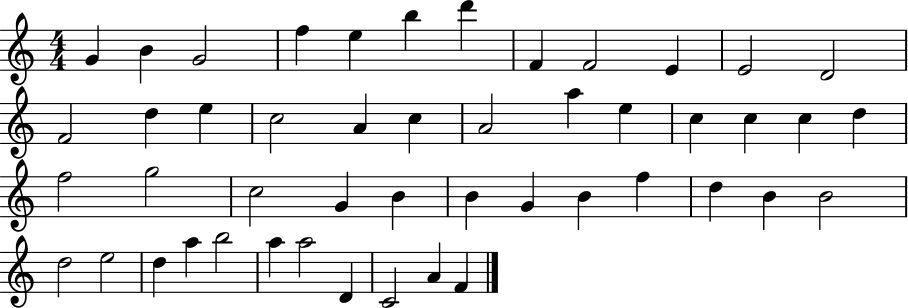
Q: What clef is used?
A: treble